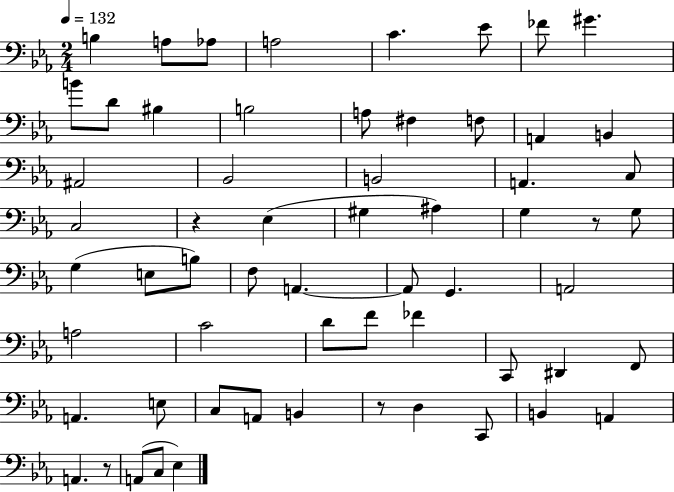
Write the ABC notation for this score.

X:1
T:
M:2/4
L:1/8
Q:1/4=132
K:Eb clef=bass
=B,2 =A, _A, | =A,4 | C3 E | _F ^G3 |
=B D ^B,2 | =B,4 | =A, ^F,2 =F, | =A,,2 =B,,2 |
^A,,4 | B,,4 | =B,,4 | =A,,3 C, |
C,4 | z2 (E,2 | ^G,2 ^A,2) | G,2 z G, |
(G,2 =E, =B,) | F, =A,,3- | =A,, G,,3 | =A,,4 |
=A,4 | C4 | D F _F2 | C,, ^D,,2 F,, |
=A,,3 =E, | C, =A,, =B,,2 | z D,2 C,, | =B,,2 =A,,2 |
=A,,3 z | (=A,, C, E,2) |]